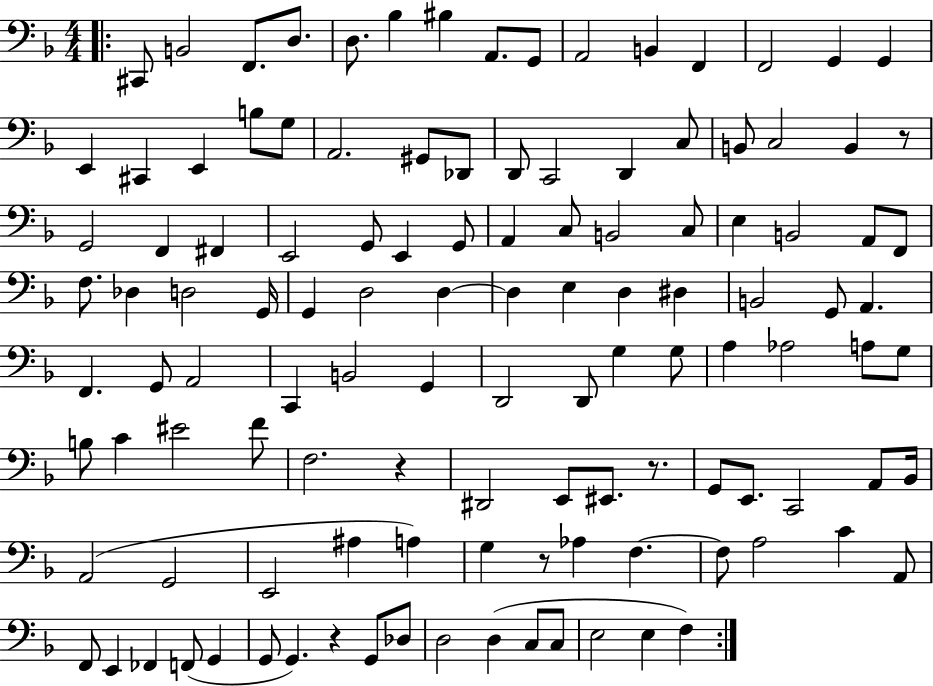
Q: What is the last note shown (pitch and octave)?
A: F3